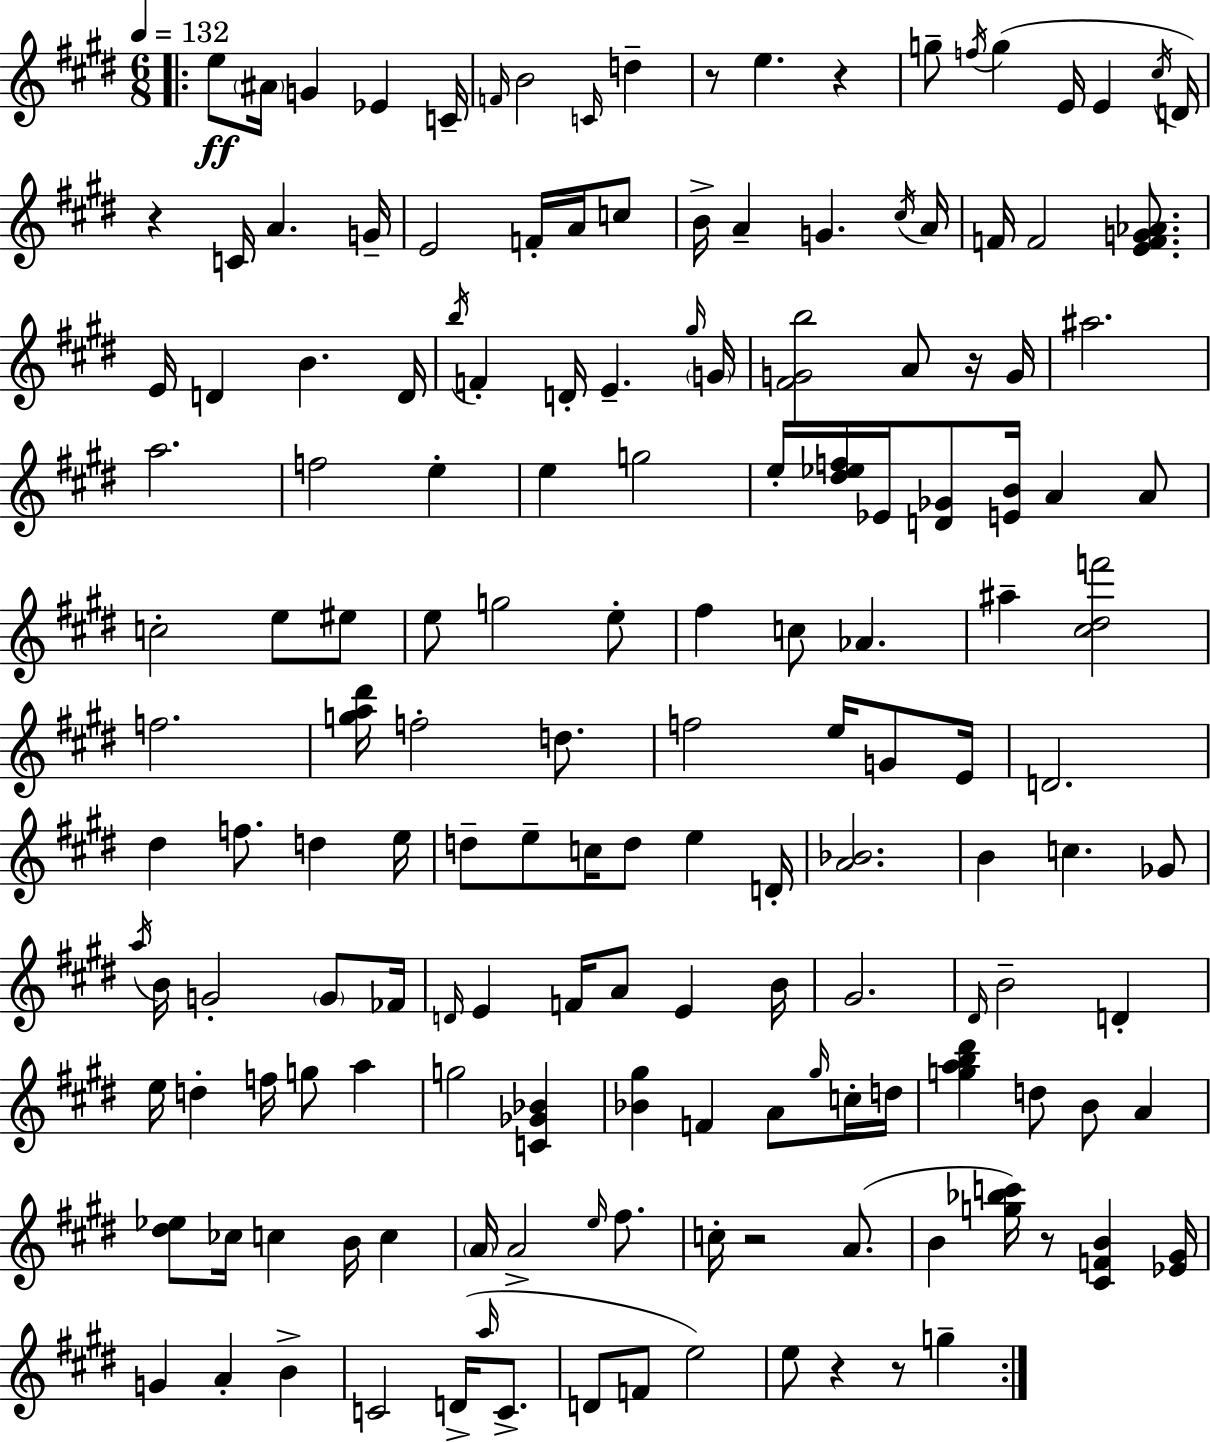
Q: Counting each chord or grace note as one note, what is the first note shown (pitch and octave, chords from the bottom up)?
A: E5